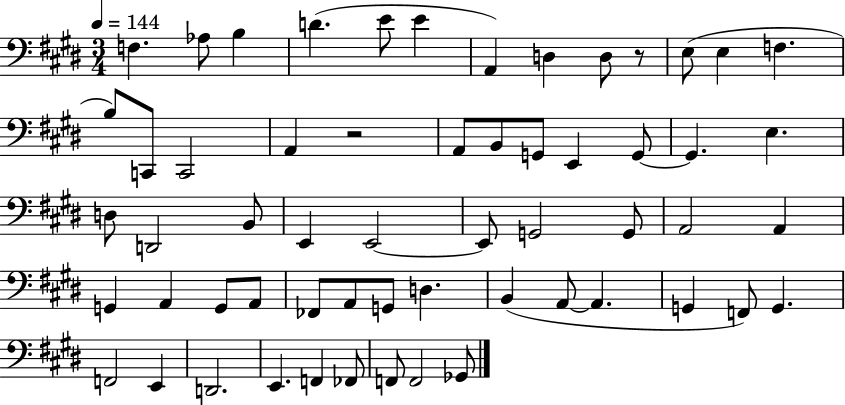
F3/q. Ab3/e B3/q D4/q. E4/e E4/q A2/q D3/q D3/e R/e E3/e E3/q F3/q. B3/e C2/e C2/h A2/q R/h A2/e B2/e G2/e E2/q G2/e G2/q. E3/q. D3/e D2/h B2/e E2/q E2/h E2/e G2/h G2/e A2/h A2/q G2/q A2/q G2/e A2/e Fb2/e A2/e G2/e D3/q. B2/q A2/e A2/q. G2/q F2/e G2/q. F2/h E2/q D2/h. E2/q. F2/q Fb2/e F2/e F2/h Gb2/e